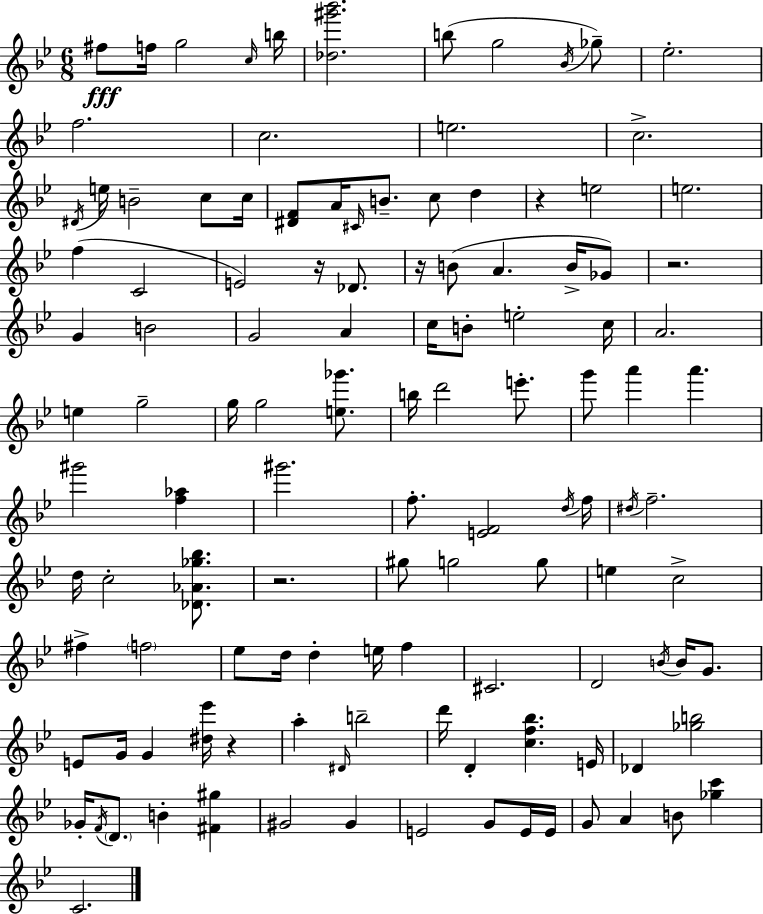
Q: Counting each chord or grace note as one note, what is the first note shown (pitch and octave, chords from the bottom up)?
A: F#5